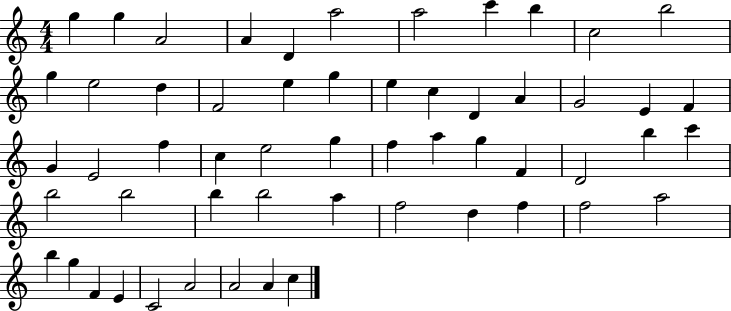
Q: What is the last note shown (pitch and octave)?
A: C5